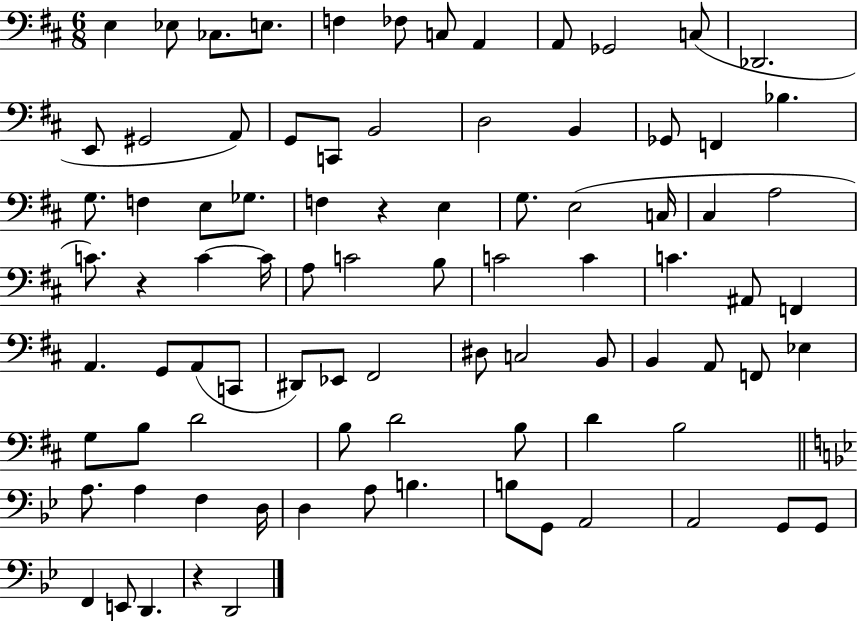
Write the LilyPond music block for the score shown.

{
  \clef bass
  \numericTimeSignature
  \time 6/8
  \key d \major
  e4 ees8 ces8. e8. | f4 fes8 c8 a,4 | a,8 ges,2 c8( | des,2. | \break e,8 gis,2 a,8) | g,8 c,8 b,2 | d2 b,4 | ges,8 f,4 bes4. | \break g8. f4 e8 ges8. | f4 r4 e4 | g8. e2( c16 | cis4 a2 | \break c'8.) r4 c'4~ c'16 | a8 c'2 b8 | c'2 c'4 | c'4. ais,8 f,4 | \break a,4. g,8 a,8( c,8 | dis,8) ees,8 fis,2 | dis8 c2 b,8 | b,4 a,8 f,8 ees4 | \break g8 b8 d'2 | b8 d'2 b8 | d'4 b2 | \bar "||" \break \key bes \major a8. a4 f4 d16 | d4 a8 b4. | b8 g,8 a,2 | a,2 g,8 g,8 | \break f,4 e,8 d,4. | r4 d,2 | \bar "|."
}